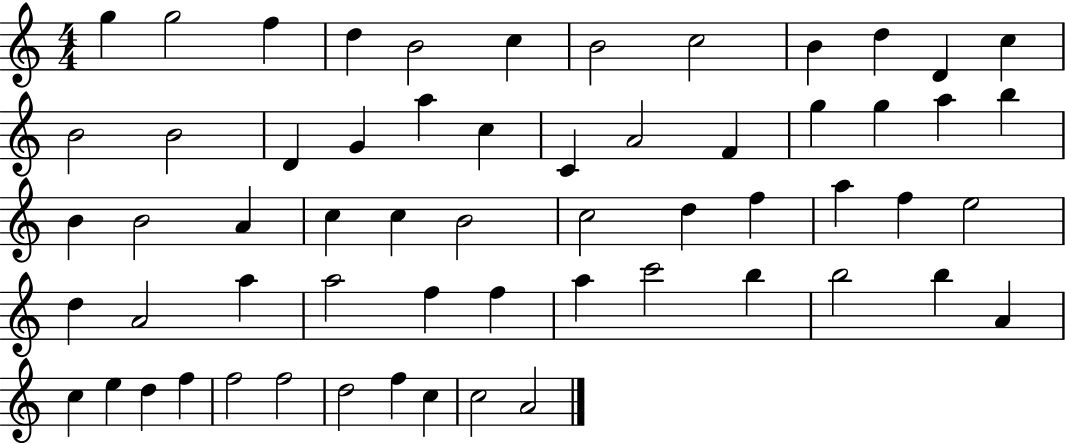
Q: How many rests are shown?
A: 0